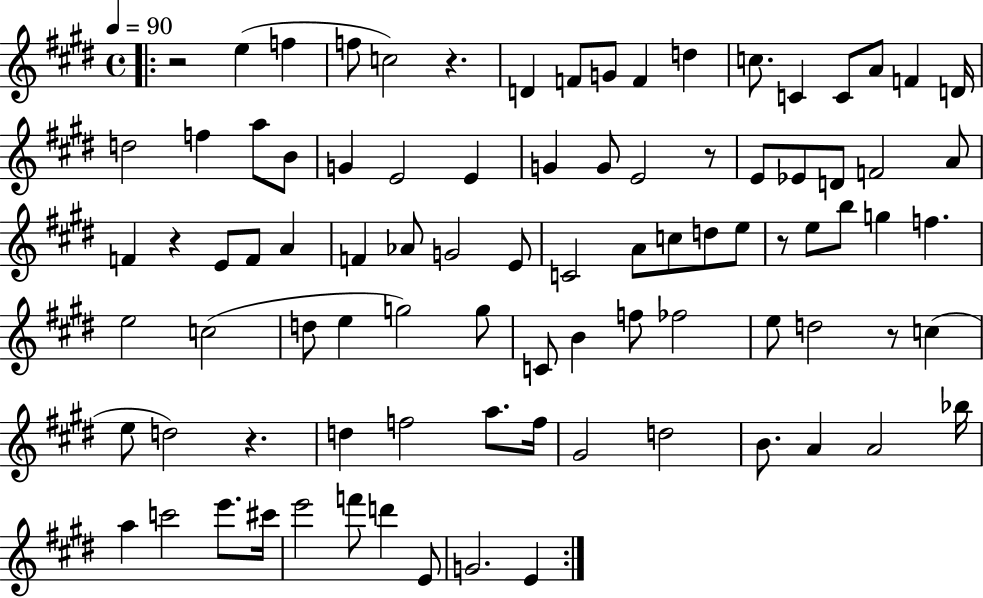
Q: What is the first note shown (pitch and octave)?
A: E5